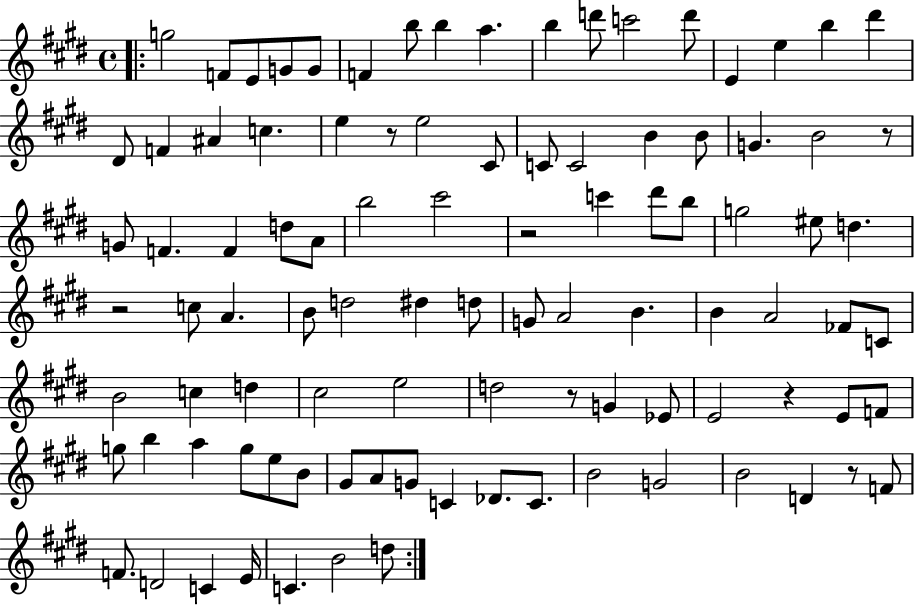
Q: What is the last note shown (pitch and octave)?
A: D5